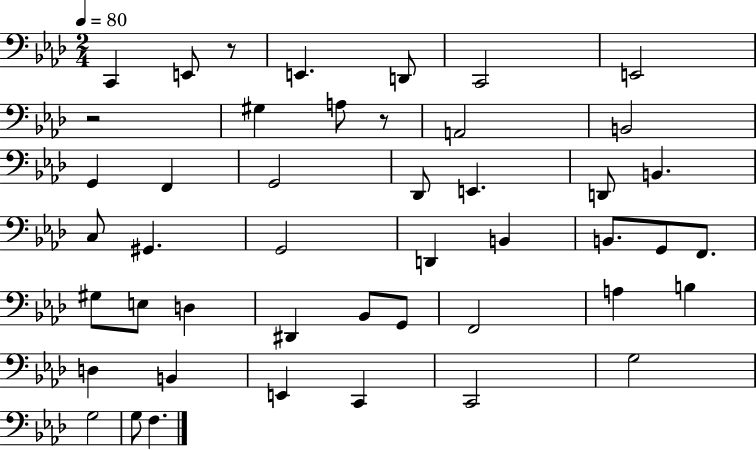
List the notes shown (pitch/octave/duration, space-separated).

C2/q E2/e R/e E2/q. D2/e C2/h E2/h R/h G#3/q A3/e R/e A2/h B2/h G2/q F2/q G2/h Db2/e E2/q. D2/e B2/q. C3/e G#2/q. G2/h D2/q B2/q B2/e. G2/e F2/e. G#3/e E3/e D3/q D#2/q Bb2/e G2/e F2/h A3/q B3/q D3/q B2/q E2/q C2/q C2/h G3/h G3/h G3/e F3/q.